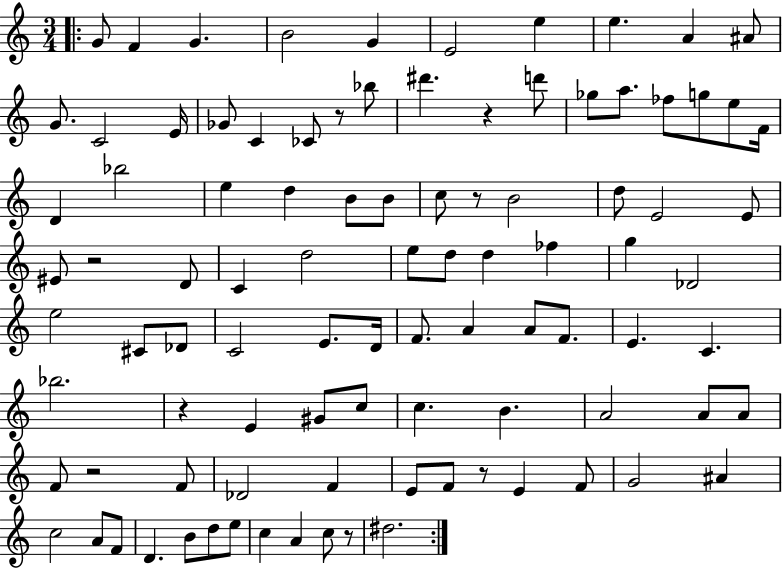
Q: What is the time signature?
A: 3/4